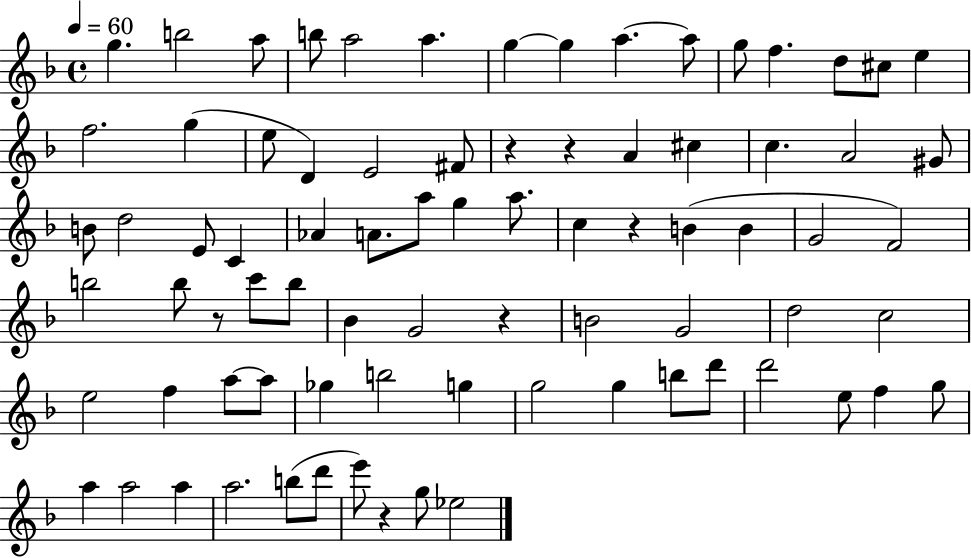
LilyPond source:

{
  \clef treble
  \time 4/4
  \defaultTimeSignature
  \key f \major
  \tempo 4 = 60
  g''4. b''2 a''8 | b''8 a''2 a''4. | g''4~ g''4 a''4.~ a''8 | g''8 f''4. d''8 cis''8 e''4 | \break f''2. g''4( | e''8 d'4) e'2 fis'8 | r4 r4 a'4 cis''4 | c''4. a'2 gis'8 | \break b'8 d''2 e'8 c'4 | aes'4 a'8. a''8 g''4 a''8. | c''4 r4 b'4( b'4 | g'2 f'2) | \break b''2 b''8 r8 c'''8 b''8 | bes'4 g'2 r4 | b'2 g'2 | d''2 c''2 | \break e''2 f''4 a''8~ a''8 | ges''4 b''2 g''4 | g''2 g''4 b''8 d'''8 | d'''2 e''8 f''4 g''8 | \break a''4 a''2 a''4 | a''2. b''8( d'''8 | e'''8) r4 g''8 ees''2 | \bar "|."
}